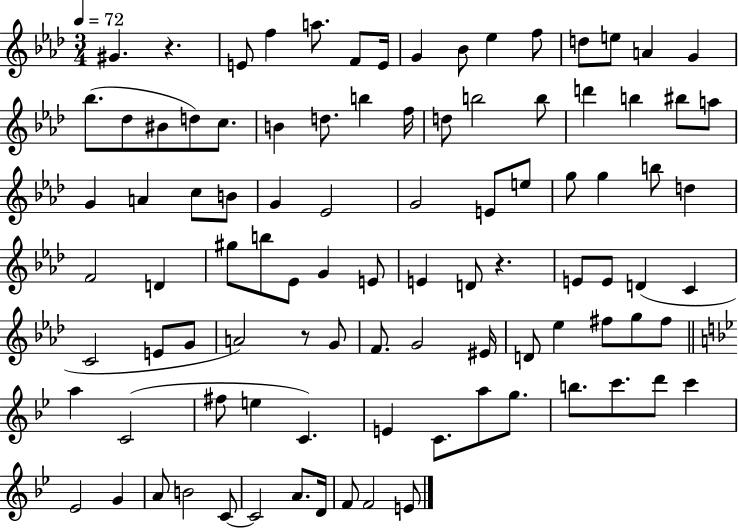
X:1
T:
M:3/4
L:1/8
Q:1/4=72
K:Ab
^G3 z3 | =E f2 =a3/2 F =E/2 | G2 B e2 f | =d =e =A2 G2 |
(b3/2 d ^B =d) c3/2 | =B2 =d3/2 =b2 f/2 | =d =b4 =b | =d'2 =b2 ^b =a |
G2 =A2 c =B | G2 E4 | G4 =E =e | g g2 =b =d2 |
F4 =D2 | ^g =b E =G2 =E | =E2 =D z3 | =E =E (=D2 C2 |
C4 =E G | =A4) z G | F3/2 G4 ^E/2 | =D e2 ^f g ^f ||
K:Gm
a2 (C4 | ^f =e2 C3) | =E2 C3/2 a g3/2 | =b3/2 c'3/2 d' c'2 |
E4 G2 | A =B4 C- | C4 A3/2 D/2 | F F4 =E |]